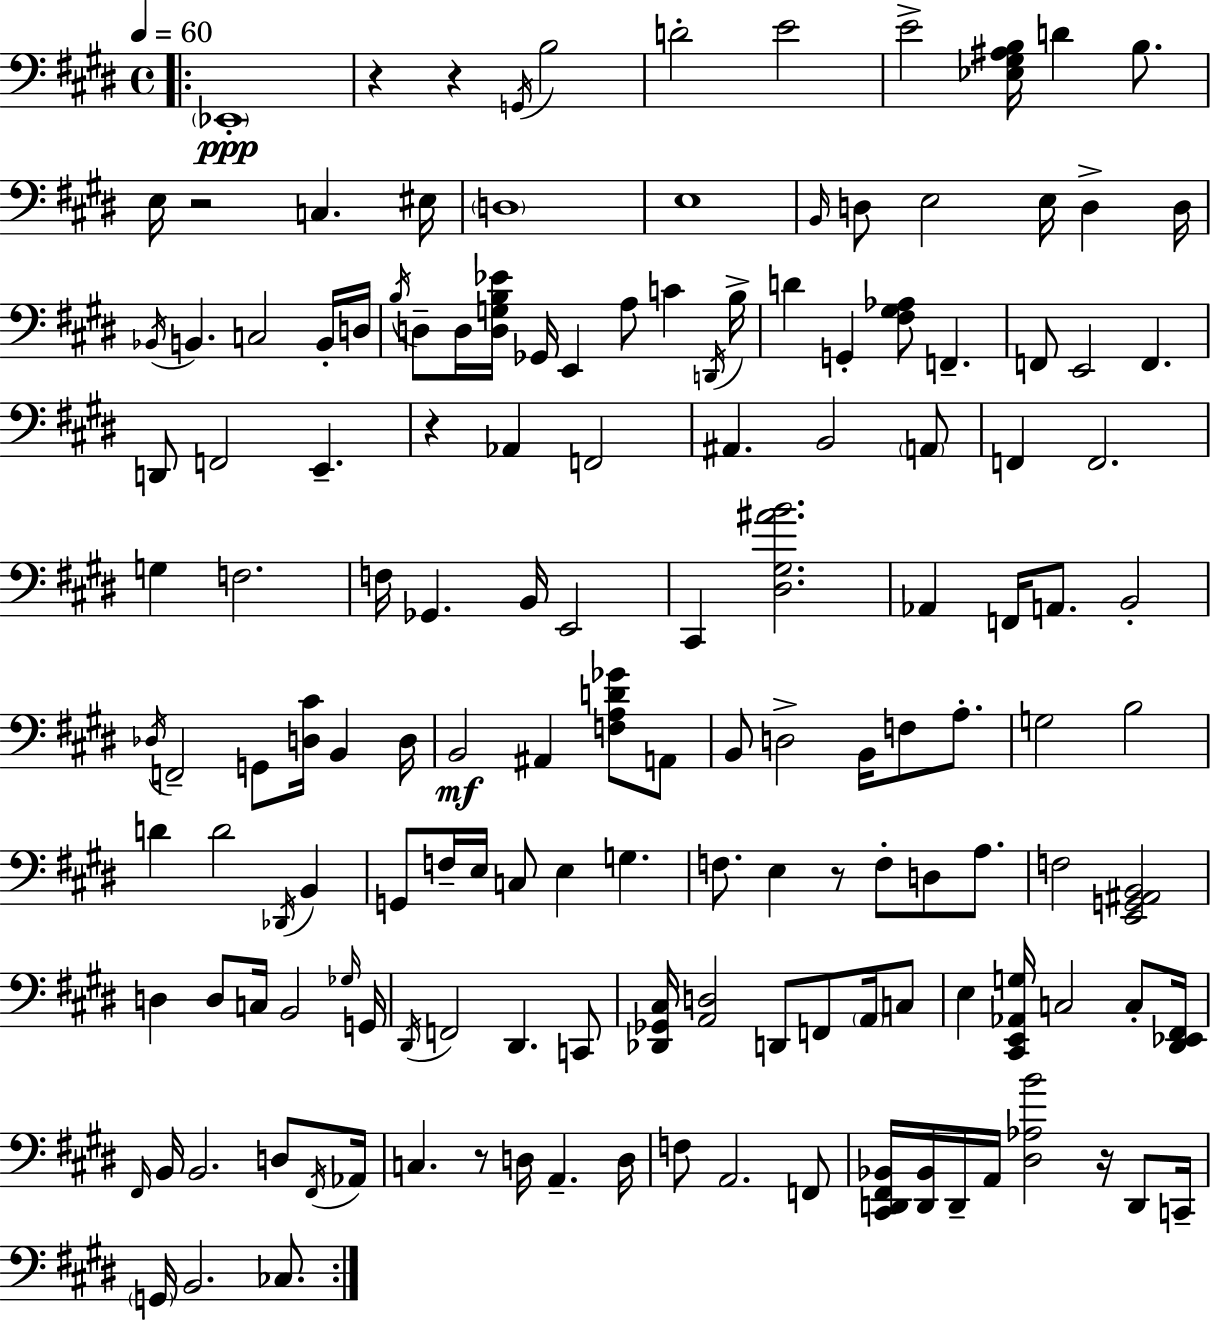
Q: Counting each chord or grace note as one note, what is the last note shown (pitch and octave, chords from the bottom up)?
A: Cb3